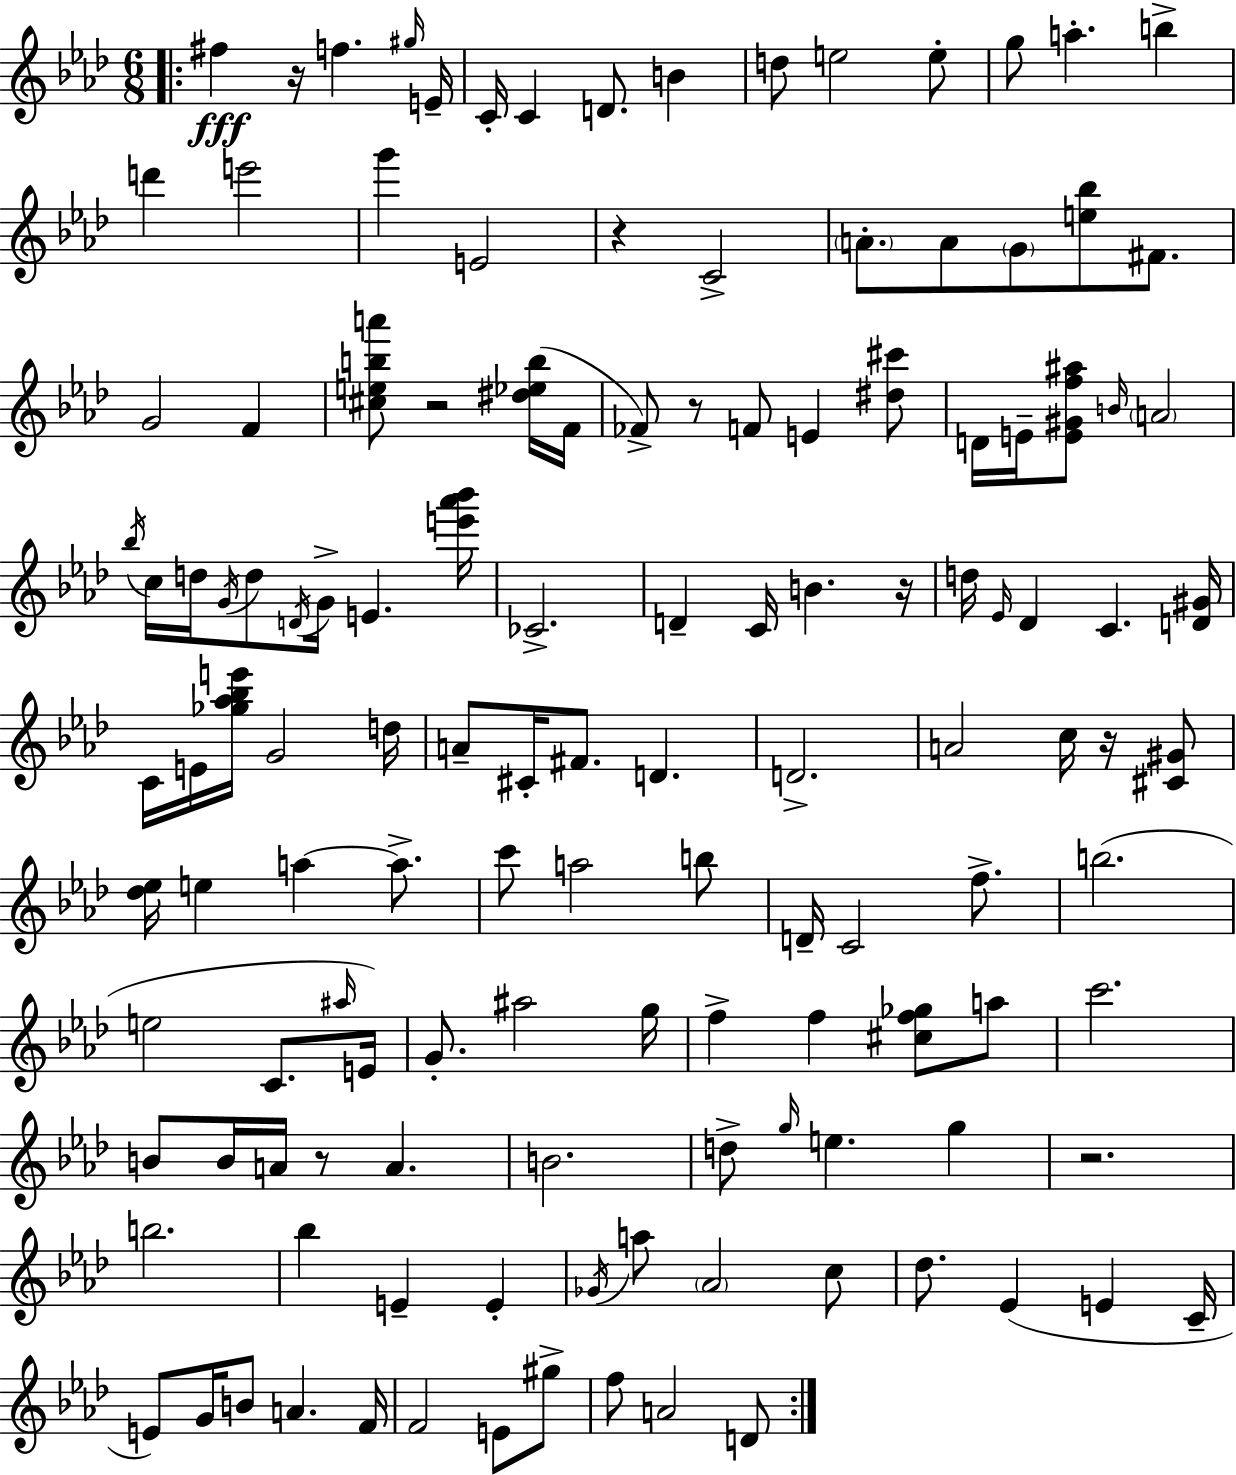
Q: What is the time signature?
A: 6/8